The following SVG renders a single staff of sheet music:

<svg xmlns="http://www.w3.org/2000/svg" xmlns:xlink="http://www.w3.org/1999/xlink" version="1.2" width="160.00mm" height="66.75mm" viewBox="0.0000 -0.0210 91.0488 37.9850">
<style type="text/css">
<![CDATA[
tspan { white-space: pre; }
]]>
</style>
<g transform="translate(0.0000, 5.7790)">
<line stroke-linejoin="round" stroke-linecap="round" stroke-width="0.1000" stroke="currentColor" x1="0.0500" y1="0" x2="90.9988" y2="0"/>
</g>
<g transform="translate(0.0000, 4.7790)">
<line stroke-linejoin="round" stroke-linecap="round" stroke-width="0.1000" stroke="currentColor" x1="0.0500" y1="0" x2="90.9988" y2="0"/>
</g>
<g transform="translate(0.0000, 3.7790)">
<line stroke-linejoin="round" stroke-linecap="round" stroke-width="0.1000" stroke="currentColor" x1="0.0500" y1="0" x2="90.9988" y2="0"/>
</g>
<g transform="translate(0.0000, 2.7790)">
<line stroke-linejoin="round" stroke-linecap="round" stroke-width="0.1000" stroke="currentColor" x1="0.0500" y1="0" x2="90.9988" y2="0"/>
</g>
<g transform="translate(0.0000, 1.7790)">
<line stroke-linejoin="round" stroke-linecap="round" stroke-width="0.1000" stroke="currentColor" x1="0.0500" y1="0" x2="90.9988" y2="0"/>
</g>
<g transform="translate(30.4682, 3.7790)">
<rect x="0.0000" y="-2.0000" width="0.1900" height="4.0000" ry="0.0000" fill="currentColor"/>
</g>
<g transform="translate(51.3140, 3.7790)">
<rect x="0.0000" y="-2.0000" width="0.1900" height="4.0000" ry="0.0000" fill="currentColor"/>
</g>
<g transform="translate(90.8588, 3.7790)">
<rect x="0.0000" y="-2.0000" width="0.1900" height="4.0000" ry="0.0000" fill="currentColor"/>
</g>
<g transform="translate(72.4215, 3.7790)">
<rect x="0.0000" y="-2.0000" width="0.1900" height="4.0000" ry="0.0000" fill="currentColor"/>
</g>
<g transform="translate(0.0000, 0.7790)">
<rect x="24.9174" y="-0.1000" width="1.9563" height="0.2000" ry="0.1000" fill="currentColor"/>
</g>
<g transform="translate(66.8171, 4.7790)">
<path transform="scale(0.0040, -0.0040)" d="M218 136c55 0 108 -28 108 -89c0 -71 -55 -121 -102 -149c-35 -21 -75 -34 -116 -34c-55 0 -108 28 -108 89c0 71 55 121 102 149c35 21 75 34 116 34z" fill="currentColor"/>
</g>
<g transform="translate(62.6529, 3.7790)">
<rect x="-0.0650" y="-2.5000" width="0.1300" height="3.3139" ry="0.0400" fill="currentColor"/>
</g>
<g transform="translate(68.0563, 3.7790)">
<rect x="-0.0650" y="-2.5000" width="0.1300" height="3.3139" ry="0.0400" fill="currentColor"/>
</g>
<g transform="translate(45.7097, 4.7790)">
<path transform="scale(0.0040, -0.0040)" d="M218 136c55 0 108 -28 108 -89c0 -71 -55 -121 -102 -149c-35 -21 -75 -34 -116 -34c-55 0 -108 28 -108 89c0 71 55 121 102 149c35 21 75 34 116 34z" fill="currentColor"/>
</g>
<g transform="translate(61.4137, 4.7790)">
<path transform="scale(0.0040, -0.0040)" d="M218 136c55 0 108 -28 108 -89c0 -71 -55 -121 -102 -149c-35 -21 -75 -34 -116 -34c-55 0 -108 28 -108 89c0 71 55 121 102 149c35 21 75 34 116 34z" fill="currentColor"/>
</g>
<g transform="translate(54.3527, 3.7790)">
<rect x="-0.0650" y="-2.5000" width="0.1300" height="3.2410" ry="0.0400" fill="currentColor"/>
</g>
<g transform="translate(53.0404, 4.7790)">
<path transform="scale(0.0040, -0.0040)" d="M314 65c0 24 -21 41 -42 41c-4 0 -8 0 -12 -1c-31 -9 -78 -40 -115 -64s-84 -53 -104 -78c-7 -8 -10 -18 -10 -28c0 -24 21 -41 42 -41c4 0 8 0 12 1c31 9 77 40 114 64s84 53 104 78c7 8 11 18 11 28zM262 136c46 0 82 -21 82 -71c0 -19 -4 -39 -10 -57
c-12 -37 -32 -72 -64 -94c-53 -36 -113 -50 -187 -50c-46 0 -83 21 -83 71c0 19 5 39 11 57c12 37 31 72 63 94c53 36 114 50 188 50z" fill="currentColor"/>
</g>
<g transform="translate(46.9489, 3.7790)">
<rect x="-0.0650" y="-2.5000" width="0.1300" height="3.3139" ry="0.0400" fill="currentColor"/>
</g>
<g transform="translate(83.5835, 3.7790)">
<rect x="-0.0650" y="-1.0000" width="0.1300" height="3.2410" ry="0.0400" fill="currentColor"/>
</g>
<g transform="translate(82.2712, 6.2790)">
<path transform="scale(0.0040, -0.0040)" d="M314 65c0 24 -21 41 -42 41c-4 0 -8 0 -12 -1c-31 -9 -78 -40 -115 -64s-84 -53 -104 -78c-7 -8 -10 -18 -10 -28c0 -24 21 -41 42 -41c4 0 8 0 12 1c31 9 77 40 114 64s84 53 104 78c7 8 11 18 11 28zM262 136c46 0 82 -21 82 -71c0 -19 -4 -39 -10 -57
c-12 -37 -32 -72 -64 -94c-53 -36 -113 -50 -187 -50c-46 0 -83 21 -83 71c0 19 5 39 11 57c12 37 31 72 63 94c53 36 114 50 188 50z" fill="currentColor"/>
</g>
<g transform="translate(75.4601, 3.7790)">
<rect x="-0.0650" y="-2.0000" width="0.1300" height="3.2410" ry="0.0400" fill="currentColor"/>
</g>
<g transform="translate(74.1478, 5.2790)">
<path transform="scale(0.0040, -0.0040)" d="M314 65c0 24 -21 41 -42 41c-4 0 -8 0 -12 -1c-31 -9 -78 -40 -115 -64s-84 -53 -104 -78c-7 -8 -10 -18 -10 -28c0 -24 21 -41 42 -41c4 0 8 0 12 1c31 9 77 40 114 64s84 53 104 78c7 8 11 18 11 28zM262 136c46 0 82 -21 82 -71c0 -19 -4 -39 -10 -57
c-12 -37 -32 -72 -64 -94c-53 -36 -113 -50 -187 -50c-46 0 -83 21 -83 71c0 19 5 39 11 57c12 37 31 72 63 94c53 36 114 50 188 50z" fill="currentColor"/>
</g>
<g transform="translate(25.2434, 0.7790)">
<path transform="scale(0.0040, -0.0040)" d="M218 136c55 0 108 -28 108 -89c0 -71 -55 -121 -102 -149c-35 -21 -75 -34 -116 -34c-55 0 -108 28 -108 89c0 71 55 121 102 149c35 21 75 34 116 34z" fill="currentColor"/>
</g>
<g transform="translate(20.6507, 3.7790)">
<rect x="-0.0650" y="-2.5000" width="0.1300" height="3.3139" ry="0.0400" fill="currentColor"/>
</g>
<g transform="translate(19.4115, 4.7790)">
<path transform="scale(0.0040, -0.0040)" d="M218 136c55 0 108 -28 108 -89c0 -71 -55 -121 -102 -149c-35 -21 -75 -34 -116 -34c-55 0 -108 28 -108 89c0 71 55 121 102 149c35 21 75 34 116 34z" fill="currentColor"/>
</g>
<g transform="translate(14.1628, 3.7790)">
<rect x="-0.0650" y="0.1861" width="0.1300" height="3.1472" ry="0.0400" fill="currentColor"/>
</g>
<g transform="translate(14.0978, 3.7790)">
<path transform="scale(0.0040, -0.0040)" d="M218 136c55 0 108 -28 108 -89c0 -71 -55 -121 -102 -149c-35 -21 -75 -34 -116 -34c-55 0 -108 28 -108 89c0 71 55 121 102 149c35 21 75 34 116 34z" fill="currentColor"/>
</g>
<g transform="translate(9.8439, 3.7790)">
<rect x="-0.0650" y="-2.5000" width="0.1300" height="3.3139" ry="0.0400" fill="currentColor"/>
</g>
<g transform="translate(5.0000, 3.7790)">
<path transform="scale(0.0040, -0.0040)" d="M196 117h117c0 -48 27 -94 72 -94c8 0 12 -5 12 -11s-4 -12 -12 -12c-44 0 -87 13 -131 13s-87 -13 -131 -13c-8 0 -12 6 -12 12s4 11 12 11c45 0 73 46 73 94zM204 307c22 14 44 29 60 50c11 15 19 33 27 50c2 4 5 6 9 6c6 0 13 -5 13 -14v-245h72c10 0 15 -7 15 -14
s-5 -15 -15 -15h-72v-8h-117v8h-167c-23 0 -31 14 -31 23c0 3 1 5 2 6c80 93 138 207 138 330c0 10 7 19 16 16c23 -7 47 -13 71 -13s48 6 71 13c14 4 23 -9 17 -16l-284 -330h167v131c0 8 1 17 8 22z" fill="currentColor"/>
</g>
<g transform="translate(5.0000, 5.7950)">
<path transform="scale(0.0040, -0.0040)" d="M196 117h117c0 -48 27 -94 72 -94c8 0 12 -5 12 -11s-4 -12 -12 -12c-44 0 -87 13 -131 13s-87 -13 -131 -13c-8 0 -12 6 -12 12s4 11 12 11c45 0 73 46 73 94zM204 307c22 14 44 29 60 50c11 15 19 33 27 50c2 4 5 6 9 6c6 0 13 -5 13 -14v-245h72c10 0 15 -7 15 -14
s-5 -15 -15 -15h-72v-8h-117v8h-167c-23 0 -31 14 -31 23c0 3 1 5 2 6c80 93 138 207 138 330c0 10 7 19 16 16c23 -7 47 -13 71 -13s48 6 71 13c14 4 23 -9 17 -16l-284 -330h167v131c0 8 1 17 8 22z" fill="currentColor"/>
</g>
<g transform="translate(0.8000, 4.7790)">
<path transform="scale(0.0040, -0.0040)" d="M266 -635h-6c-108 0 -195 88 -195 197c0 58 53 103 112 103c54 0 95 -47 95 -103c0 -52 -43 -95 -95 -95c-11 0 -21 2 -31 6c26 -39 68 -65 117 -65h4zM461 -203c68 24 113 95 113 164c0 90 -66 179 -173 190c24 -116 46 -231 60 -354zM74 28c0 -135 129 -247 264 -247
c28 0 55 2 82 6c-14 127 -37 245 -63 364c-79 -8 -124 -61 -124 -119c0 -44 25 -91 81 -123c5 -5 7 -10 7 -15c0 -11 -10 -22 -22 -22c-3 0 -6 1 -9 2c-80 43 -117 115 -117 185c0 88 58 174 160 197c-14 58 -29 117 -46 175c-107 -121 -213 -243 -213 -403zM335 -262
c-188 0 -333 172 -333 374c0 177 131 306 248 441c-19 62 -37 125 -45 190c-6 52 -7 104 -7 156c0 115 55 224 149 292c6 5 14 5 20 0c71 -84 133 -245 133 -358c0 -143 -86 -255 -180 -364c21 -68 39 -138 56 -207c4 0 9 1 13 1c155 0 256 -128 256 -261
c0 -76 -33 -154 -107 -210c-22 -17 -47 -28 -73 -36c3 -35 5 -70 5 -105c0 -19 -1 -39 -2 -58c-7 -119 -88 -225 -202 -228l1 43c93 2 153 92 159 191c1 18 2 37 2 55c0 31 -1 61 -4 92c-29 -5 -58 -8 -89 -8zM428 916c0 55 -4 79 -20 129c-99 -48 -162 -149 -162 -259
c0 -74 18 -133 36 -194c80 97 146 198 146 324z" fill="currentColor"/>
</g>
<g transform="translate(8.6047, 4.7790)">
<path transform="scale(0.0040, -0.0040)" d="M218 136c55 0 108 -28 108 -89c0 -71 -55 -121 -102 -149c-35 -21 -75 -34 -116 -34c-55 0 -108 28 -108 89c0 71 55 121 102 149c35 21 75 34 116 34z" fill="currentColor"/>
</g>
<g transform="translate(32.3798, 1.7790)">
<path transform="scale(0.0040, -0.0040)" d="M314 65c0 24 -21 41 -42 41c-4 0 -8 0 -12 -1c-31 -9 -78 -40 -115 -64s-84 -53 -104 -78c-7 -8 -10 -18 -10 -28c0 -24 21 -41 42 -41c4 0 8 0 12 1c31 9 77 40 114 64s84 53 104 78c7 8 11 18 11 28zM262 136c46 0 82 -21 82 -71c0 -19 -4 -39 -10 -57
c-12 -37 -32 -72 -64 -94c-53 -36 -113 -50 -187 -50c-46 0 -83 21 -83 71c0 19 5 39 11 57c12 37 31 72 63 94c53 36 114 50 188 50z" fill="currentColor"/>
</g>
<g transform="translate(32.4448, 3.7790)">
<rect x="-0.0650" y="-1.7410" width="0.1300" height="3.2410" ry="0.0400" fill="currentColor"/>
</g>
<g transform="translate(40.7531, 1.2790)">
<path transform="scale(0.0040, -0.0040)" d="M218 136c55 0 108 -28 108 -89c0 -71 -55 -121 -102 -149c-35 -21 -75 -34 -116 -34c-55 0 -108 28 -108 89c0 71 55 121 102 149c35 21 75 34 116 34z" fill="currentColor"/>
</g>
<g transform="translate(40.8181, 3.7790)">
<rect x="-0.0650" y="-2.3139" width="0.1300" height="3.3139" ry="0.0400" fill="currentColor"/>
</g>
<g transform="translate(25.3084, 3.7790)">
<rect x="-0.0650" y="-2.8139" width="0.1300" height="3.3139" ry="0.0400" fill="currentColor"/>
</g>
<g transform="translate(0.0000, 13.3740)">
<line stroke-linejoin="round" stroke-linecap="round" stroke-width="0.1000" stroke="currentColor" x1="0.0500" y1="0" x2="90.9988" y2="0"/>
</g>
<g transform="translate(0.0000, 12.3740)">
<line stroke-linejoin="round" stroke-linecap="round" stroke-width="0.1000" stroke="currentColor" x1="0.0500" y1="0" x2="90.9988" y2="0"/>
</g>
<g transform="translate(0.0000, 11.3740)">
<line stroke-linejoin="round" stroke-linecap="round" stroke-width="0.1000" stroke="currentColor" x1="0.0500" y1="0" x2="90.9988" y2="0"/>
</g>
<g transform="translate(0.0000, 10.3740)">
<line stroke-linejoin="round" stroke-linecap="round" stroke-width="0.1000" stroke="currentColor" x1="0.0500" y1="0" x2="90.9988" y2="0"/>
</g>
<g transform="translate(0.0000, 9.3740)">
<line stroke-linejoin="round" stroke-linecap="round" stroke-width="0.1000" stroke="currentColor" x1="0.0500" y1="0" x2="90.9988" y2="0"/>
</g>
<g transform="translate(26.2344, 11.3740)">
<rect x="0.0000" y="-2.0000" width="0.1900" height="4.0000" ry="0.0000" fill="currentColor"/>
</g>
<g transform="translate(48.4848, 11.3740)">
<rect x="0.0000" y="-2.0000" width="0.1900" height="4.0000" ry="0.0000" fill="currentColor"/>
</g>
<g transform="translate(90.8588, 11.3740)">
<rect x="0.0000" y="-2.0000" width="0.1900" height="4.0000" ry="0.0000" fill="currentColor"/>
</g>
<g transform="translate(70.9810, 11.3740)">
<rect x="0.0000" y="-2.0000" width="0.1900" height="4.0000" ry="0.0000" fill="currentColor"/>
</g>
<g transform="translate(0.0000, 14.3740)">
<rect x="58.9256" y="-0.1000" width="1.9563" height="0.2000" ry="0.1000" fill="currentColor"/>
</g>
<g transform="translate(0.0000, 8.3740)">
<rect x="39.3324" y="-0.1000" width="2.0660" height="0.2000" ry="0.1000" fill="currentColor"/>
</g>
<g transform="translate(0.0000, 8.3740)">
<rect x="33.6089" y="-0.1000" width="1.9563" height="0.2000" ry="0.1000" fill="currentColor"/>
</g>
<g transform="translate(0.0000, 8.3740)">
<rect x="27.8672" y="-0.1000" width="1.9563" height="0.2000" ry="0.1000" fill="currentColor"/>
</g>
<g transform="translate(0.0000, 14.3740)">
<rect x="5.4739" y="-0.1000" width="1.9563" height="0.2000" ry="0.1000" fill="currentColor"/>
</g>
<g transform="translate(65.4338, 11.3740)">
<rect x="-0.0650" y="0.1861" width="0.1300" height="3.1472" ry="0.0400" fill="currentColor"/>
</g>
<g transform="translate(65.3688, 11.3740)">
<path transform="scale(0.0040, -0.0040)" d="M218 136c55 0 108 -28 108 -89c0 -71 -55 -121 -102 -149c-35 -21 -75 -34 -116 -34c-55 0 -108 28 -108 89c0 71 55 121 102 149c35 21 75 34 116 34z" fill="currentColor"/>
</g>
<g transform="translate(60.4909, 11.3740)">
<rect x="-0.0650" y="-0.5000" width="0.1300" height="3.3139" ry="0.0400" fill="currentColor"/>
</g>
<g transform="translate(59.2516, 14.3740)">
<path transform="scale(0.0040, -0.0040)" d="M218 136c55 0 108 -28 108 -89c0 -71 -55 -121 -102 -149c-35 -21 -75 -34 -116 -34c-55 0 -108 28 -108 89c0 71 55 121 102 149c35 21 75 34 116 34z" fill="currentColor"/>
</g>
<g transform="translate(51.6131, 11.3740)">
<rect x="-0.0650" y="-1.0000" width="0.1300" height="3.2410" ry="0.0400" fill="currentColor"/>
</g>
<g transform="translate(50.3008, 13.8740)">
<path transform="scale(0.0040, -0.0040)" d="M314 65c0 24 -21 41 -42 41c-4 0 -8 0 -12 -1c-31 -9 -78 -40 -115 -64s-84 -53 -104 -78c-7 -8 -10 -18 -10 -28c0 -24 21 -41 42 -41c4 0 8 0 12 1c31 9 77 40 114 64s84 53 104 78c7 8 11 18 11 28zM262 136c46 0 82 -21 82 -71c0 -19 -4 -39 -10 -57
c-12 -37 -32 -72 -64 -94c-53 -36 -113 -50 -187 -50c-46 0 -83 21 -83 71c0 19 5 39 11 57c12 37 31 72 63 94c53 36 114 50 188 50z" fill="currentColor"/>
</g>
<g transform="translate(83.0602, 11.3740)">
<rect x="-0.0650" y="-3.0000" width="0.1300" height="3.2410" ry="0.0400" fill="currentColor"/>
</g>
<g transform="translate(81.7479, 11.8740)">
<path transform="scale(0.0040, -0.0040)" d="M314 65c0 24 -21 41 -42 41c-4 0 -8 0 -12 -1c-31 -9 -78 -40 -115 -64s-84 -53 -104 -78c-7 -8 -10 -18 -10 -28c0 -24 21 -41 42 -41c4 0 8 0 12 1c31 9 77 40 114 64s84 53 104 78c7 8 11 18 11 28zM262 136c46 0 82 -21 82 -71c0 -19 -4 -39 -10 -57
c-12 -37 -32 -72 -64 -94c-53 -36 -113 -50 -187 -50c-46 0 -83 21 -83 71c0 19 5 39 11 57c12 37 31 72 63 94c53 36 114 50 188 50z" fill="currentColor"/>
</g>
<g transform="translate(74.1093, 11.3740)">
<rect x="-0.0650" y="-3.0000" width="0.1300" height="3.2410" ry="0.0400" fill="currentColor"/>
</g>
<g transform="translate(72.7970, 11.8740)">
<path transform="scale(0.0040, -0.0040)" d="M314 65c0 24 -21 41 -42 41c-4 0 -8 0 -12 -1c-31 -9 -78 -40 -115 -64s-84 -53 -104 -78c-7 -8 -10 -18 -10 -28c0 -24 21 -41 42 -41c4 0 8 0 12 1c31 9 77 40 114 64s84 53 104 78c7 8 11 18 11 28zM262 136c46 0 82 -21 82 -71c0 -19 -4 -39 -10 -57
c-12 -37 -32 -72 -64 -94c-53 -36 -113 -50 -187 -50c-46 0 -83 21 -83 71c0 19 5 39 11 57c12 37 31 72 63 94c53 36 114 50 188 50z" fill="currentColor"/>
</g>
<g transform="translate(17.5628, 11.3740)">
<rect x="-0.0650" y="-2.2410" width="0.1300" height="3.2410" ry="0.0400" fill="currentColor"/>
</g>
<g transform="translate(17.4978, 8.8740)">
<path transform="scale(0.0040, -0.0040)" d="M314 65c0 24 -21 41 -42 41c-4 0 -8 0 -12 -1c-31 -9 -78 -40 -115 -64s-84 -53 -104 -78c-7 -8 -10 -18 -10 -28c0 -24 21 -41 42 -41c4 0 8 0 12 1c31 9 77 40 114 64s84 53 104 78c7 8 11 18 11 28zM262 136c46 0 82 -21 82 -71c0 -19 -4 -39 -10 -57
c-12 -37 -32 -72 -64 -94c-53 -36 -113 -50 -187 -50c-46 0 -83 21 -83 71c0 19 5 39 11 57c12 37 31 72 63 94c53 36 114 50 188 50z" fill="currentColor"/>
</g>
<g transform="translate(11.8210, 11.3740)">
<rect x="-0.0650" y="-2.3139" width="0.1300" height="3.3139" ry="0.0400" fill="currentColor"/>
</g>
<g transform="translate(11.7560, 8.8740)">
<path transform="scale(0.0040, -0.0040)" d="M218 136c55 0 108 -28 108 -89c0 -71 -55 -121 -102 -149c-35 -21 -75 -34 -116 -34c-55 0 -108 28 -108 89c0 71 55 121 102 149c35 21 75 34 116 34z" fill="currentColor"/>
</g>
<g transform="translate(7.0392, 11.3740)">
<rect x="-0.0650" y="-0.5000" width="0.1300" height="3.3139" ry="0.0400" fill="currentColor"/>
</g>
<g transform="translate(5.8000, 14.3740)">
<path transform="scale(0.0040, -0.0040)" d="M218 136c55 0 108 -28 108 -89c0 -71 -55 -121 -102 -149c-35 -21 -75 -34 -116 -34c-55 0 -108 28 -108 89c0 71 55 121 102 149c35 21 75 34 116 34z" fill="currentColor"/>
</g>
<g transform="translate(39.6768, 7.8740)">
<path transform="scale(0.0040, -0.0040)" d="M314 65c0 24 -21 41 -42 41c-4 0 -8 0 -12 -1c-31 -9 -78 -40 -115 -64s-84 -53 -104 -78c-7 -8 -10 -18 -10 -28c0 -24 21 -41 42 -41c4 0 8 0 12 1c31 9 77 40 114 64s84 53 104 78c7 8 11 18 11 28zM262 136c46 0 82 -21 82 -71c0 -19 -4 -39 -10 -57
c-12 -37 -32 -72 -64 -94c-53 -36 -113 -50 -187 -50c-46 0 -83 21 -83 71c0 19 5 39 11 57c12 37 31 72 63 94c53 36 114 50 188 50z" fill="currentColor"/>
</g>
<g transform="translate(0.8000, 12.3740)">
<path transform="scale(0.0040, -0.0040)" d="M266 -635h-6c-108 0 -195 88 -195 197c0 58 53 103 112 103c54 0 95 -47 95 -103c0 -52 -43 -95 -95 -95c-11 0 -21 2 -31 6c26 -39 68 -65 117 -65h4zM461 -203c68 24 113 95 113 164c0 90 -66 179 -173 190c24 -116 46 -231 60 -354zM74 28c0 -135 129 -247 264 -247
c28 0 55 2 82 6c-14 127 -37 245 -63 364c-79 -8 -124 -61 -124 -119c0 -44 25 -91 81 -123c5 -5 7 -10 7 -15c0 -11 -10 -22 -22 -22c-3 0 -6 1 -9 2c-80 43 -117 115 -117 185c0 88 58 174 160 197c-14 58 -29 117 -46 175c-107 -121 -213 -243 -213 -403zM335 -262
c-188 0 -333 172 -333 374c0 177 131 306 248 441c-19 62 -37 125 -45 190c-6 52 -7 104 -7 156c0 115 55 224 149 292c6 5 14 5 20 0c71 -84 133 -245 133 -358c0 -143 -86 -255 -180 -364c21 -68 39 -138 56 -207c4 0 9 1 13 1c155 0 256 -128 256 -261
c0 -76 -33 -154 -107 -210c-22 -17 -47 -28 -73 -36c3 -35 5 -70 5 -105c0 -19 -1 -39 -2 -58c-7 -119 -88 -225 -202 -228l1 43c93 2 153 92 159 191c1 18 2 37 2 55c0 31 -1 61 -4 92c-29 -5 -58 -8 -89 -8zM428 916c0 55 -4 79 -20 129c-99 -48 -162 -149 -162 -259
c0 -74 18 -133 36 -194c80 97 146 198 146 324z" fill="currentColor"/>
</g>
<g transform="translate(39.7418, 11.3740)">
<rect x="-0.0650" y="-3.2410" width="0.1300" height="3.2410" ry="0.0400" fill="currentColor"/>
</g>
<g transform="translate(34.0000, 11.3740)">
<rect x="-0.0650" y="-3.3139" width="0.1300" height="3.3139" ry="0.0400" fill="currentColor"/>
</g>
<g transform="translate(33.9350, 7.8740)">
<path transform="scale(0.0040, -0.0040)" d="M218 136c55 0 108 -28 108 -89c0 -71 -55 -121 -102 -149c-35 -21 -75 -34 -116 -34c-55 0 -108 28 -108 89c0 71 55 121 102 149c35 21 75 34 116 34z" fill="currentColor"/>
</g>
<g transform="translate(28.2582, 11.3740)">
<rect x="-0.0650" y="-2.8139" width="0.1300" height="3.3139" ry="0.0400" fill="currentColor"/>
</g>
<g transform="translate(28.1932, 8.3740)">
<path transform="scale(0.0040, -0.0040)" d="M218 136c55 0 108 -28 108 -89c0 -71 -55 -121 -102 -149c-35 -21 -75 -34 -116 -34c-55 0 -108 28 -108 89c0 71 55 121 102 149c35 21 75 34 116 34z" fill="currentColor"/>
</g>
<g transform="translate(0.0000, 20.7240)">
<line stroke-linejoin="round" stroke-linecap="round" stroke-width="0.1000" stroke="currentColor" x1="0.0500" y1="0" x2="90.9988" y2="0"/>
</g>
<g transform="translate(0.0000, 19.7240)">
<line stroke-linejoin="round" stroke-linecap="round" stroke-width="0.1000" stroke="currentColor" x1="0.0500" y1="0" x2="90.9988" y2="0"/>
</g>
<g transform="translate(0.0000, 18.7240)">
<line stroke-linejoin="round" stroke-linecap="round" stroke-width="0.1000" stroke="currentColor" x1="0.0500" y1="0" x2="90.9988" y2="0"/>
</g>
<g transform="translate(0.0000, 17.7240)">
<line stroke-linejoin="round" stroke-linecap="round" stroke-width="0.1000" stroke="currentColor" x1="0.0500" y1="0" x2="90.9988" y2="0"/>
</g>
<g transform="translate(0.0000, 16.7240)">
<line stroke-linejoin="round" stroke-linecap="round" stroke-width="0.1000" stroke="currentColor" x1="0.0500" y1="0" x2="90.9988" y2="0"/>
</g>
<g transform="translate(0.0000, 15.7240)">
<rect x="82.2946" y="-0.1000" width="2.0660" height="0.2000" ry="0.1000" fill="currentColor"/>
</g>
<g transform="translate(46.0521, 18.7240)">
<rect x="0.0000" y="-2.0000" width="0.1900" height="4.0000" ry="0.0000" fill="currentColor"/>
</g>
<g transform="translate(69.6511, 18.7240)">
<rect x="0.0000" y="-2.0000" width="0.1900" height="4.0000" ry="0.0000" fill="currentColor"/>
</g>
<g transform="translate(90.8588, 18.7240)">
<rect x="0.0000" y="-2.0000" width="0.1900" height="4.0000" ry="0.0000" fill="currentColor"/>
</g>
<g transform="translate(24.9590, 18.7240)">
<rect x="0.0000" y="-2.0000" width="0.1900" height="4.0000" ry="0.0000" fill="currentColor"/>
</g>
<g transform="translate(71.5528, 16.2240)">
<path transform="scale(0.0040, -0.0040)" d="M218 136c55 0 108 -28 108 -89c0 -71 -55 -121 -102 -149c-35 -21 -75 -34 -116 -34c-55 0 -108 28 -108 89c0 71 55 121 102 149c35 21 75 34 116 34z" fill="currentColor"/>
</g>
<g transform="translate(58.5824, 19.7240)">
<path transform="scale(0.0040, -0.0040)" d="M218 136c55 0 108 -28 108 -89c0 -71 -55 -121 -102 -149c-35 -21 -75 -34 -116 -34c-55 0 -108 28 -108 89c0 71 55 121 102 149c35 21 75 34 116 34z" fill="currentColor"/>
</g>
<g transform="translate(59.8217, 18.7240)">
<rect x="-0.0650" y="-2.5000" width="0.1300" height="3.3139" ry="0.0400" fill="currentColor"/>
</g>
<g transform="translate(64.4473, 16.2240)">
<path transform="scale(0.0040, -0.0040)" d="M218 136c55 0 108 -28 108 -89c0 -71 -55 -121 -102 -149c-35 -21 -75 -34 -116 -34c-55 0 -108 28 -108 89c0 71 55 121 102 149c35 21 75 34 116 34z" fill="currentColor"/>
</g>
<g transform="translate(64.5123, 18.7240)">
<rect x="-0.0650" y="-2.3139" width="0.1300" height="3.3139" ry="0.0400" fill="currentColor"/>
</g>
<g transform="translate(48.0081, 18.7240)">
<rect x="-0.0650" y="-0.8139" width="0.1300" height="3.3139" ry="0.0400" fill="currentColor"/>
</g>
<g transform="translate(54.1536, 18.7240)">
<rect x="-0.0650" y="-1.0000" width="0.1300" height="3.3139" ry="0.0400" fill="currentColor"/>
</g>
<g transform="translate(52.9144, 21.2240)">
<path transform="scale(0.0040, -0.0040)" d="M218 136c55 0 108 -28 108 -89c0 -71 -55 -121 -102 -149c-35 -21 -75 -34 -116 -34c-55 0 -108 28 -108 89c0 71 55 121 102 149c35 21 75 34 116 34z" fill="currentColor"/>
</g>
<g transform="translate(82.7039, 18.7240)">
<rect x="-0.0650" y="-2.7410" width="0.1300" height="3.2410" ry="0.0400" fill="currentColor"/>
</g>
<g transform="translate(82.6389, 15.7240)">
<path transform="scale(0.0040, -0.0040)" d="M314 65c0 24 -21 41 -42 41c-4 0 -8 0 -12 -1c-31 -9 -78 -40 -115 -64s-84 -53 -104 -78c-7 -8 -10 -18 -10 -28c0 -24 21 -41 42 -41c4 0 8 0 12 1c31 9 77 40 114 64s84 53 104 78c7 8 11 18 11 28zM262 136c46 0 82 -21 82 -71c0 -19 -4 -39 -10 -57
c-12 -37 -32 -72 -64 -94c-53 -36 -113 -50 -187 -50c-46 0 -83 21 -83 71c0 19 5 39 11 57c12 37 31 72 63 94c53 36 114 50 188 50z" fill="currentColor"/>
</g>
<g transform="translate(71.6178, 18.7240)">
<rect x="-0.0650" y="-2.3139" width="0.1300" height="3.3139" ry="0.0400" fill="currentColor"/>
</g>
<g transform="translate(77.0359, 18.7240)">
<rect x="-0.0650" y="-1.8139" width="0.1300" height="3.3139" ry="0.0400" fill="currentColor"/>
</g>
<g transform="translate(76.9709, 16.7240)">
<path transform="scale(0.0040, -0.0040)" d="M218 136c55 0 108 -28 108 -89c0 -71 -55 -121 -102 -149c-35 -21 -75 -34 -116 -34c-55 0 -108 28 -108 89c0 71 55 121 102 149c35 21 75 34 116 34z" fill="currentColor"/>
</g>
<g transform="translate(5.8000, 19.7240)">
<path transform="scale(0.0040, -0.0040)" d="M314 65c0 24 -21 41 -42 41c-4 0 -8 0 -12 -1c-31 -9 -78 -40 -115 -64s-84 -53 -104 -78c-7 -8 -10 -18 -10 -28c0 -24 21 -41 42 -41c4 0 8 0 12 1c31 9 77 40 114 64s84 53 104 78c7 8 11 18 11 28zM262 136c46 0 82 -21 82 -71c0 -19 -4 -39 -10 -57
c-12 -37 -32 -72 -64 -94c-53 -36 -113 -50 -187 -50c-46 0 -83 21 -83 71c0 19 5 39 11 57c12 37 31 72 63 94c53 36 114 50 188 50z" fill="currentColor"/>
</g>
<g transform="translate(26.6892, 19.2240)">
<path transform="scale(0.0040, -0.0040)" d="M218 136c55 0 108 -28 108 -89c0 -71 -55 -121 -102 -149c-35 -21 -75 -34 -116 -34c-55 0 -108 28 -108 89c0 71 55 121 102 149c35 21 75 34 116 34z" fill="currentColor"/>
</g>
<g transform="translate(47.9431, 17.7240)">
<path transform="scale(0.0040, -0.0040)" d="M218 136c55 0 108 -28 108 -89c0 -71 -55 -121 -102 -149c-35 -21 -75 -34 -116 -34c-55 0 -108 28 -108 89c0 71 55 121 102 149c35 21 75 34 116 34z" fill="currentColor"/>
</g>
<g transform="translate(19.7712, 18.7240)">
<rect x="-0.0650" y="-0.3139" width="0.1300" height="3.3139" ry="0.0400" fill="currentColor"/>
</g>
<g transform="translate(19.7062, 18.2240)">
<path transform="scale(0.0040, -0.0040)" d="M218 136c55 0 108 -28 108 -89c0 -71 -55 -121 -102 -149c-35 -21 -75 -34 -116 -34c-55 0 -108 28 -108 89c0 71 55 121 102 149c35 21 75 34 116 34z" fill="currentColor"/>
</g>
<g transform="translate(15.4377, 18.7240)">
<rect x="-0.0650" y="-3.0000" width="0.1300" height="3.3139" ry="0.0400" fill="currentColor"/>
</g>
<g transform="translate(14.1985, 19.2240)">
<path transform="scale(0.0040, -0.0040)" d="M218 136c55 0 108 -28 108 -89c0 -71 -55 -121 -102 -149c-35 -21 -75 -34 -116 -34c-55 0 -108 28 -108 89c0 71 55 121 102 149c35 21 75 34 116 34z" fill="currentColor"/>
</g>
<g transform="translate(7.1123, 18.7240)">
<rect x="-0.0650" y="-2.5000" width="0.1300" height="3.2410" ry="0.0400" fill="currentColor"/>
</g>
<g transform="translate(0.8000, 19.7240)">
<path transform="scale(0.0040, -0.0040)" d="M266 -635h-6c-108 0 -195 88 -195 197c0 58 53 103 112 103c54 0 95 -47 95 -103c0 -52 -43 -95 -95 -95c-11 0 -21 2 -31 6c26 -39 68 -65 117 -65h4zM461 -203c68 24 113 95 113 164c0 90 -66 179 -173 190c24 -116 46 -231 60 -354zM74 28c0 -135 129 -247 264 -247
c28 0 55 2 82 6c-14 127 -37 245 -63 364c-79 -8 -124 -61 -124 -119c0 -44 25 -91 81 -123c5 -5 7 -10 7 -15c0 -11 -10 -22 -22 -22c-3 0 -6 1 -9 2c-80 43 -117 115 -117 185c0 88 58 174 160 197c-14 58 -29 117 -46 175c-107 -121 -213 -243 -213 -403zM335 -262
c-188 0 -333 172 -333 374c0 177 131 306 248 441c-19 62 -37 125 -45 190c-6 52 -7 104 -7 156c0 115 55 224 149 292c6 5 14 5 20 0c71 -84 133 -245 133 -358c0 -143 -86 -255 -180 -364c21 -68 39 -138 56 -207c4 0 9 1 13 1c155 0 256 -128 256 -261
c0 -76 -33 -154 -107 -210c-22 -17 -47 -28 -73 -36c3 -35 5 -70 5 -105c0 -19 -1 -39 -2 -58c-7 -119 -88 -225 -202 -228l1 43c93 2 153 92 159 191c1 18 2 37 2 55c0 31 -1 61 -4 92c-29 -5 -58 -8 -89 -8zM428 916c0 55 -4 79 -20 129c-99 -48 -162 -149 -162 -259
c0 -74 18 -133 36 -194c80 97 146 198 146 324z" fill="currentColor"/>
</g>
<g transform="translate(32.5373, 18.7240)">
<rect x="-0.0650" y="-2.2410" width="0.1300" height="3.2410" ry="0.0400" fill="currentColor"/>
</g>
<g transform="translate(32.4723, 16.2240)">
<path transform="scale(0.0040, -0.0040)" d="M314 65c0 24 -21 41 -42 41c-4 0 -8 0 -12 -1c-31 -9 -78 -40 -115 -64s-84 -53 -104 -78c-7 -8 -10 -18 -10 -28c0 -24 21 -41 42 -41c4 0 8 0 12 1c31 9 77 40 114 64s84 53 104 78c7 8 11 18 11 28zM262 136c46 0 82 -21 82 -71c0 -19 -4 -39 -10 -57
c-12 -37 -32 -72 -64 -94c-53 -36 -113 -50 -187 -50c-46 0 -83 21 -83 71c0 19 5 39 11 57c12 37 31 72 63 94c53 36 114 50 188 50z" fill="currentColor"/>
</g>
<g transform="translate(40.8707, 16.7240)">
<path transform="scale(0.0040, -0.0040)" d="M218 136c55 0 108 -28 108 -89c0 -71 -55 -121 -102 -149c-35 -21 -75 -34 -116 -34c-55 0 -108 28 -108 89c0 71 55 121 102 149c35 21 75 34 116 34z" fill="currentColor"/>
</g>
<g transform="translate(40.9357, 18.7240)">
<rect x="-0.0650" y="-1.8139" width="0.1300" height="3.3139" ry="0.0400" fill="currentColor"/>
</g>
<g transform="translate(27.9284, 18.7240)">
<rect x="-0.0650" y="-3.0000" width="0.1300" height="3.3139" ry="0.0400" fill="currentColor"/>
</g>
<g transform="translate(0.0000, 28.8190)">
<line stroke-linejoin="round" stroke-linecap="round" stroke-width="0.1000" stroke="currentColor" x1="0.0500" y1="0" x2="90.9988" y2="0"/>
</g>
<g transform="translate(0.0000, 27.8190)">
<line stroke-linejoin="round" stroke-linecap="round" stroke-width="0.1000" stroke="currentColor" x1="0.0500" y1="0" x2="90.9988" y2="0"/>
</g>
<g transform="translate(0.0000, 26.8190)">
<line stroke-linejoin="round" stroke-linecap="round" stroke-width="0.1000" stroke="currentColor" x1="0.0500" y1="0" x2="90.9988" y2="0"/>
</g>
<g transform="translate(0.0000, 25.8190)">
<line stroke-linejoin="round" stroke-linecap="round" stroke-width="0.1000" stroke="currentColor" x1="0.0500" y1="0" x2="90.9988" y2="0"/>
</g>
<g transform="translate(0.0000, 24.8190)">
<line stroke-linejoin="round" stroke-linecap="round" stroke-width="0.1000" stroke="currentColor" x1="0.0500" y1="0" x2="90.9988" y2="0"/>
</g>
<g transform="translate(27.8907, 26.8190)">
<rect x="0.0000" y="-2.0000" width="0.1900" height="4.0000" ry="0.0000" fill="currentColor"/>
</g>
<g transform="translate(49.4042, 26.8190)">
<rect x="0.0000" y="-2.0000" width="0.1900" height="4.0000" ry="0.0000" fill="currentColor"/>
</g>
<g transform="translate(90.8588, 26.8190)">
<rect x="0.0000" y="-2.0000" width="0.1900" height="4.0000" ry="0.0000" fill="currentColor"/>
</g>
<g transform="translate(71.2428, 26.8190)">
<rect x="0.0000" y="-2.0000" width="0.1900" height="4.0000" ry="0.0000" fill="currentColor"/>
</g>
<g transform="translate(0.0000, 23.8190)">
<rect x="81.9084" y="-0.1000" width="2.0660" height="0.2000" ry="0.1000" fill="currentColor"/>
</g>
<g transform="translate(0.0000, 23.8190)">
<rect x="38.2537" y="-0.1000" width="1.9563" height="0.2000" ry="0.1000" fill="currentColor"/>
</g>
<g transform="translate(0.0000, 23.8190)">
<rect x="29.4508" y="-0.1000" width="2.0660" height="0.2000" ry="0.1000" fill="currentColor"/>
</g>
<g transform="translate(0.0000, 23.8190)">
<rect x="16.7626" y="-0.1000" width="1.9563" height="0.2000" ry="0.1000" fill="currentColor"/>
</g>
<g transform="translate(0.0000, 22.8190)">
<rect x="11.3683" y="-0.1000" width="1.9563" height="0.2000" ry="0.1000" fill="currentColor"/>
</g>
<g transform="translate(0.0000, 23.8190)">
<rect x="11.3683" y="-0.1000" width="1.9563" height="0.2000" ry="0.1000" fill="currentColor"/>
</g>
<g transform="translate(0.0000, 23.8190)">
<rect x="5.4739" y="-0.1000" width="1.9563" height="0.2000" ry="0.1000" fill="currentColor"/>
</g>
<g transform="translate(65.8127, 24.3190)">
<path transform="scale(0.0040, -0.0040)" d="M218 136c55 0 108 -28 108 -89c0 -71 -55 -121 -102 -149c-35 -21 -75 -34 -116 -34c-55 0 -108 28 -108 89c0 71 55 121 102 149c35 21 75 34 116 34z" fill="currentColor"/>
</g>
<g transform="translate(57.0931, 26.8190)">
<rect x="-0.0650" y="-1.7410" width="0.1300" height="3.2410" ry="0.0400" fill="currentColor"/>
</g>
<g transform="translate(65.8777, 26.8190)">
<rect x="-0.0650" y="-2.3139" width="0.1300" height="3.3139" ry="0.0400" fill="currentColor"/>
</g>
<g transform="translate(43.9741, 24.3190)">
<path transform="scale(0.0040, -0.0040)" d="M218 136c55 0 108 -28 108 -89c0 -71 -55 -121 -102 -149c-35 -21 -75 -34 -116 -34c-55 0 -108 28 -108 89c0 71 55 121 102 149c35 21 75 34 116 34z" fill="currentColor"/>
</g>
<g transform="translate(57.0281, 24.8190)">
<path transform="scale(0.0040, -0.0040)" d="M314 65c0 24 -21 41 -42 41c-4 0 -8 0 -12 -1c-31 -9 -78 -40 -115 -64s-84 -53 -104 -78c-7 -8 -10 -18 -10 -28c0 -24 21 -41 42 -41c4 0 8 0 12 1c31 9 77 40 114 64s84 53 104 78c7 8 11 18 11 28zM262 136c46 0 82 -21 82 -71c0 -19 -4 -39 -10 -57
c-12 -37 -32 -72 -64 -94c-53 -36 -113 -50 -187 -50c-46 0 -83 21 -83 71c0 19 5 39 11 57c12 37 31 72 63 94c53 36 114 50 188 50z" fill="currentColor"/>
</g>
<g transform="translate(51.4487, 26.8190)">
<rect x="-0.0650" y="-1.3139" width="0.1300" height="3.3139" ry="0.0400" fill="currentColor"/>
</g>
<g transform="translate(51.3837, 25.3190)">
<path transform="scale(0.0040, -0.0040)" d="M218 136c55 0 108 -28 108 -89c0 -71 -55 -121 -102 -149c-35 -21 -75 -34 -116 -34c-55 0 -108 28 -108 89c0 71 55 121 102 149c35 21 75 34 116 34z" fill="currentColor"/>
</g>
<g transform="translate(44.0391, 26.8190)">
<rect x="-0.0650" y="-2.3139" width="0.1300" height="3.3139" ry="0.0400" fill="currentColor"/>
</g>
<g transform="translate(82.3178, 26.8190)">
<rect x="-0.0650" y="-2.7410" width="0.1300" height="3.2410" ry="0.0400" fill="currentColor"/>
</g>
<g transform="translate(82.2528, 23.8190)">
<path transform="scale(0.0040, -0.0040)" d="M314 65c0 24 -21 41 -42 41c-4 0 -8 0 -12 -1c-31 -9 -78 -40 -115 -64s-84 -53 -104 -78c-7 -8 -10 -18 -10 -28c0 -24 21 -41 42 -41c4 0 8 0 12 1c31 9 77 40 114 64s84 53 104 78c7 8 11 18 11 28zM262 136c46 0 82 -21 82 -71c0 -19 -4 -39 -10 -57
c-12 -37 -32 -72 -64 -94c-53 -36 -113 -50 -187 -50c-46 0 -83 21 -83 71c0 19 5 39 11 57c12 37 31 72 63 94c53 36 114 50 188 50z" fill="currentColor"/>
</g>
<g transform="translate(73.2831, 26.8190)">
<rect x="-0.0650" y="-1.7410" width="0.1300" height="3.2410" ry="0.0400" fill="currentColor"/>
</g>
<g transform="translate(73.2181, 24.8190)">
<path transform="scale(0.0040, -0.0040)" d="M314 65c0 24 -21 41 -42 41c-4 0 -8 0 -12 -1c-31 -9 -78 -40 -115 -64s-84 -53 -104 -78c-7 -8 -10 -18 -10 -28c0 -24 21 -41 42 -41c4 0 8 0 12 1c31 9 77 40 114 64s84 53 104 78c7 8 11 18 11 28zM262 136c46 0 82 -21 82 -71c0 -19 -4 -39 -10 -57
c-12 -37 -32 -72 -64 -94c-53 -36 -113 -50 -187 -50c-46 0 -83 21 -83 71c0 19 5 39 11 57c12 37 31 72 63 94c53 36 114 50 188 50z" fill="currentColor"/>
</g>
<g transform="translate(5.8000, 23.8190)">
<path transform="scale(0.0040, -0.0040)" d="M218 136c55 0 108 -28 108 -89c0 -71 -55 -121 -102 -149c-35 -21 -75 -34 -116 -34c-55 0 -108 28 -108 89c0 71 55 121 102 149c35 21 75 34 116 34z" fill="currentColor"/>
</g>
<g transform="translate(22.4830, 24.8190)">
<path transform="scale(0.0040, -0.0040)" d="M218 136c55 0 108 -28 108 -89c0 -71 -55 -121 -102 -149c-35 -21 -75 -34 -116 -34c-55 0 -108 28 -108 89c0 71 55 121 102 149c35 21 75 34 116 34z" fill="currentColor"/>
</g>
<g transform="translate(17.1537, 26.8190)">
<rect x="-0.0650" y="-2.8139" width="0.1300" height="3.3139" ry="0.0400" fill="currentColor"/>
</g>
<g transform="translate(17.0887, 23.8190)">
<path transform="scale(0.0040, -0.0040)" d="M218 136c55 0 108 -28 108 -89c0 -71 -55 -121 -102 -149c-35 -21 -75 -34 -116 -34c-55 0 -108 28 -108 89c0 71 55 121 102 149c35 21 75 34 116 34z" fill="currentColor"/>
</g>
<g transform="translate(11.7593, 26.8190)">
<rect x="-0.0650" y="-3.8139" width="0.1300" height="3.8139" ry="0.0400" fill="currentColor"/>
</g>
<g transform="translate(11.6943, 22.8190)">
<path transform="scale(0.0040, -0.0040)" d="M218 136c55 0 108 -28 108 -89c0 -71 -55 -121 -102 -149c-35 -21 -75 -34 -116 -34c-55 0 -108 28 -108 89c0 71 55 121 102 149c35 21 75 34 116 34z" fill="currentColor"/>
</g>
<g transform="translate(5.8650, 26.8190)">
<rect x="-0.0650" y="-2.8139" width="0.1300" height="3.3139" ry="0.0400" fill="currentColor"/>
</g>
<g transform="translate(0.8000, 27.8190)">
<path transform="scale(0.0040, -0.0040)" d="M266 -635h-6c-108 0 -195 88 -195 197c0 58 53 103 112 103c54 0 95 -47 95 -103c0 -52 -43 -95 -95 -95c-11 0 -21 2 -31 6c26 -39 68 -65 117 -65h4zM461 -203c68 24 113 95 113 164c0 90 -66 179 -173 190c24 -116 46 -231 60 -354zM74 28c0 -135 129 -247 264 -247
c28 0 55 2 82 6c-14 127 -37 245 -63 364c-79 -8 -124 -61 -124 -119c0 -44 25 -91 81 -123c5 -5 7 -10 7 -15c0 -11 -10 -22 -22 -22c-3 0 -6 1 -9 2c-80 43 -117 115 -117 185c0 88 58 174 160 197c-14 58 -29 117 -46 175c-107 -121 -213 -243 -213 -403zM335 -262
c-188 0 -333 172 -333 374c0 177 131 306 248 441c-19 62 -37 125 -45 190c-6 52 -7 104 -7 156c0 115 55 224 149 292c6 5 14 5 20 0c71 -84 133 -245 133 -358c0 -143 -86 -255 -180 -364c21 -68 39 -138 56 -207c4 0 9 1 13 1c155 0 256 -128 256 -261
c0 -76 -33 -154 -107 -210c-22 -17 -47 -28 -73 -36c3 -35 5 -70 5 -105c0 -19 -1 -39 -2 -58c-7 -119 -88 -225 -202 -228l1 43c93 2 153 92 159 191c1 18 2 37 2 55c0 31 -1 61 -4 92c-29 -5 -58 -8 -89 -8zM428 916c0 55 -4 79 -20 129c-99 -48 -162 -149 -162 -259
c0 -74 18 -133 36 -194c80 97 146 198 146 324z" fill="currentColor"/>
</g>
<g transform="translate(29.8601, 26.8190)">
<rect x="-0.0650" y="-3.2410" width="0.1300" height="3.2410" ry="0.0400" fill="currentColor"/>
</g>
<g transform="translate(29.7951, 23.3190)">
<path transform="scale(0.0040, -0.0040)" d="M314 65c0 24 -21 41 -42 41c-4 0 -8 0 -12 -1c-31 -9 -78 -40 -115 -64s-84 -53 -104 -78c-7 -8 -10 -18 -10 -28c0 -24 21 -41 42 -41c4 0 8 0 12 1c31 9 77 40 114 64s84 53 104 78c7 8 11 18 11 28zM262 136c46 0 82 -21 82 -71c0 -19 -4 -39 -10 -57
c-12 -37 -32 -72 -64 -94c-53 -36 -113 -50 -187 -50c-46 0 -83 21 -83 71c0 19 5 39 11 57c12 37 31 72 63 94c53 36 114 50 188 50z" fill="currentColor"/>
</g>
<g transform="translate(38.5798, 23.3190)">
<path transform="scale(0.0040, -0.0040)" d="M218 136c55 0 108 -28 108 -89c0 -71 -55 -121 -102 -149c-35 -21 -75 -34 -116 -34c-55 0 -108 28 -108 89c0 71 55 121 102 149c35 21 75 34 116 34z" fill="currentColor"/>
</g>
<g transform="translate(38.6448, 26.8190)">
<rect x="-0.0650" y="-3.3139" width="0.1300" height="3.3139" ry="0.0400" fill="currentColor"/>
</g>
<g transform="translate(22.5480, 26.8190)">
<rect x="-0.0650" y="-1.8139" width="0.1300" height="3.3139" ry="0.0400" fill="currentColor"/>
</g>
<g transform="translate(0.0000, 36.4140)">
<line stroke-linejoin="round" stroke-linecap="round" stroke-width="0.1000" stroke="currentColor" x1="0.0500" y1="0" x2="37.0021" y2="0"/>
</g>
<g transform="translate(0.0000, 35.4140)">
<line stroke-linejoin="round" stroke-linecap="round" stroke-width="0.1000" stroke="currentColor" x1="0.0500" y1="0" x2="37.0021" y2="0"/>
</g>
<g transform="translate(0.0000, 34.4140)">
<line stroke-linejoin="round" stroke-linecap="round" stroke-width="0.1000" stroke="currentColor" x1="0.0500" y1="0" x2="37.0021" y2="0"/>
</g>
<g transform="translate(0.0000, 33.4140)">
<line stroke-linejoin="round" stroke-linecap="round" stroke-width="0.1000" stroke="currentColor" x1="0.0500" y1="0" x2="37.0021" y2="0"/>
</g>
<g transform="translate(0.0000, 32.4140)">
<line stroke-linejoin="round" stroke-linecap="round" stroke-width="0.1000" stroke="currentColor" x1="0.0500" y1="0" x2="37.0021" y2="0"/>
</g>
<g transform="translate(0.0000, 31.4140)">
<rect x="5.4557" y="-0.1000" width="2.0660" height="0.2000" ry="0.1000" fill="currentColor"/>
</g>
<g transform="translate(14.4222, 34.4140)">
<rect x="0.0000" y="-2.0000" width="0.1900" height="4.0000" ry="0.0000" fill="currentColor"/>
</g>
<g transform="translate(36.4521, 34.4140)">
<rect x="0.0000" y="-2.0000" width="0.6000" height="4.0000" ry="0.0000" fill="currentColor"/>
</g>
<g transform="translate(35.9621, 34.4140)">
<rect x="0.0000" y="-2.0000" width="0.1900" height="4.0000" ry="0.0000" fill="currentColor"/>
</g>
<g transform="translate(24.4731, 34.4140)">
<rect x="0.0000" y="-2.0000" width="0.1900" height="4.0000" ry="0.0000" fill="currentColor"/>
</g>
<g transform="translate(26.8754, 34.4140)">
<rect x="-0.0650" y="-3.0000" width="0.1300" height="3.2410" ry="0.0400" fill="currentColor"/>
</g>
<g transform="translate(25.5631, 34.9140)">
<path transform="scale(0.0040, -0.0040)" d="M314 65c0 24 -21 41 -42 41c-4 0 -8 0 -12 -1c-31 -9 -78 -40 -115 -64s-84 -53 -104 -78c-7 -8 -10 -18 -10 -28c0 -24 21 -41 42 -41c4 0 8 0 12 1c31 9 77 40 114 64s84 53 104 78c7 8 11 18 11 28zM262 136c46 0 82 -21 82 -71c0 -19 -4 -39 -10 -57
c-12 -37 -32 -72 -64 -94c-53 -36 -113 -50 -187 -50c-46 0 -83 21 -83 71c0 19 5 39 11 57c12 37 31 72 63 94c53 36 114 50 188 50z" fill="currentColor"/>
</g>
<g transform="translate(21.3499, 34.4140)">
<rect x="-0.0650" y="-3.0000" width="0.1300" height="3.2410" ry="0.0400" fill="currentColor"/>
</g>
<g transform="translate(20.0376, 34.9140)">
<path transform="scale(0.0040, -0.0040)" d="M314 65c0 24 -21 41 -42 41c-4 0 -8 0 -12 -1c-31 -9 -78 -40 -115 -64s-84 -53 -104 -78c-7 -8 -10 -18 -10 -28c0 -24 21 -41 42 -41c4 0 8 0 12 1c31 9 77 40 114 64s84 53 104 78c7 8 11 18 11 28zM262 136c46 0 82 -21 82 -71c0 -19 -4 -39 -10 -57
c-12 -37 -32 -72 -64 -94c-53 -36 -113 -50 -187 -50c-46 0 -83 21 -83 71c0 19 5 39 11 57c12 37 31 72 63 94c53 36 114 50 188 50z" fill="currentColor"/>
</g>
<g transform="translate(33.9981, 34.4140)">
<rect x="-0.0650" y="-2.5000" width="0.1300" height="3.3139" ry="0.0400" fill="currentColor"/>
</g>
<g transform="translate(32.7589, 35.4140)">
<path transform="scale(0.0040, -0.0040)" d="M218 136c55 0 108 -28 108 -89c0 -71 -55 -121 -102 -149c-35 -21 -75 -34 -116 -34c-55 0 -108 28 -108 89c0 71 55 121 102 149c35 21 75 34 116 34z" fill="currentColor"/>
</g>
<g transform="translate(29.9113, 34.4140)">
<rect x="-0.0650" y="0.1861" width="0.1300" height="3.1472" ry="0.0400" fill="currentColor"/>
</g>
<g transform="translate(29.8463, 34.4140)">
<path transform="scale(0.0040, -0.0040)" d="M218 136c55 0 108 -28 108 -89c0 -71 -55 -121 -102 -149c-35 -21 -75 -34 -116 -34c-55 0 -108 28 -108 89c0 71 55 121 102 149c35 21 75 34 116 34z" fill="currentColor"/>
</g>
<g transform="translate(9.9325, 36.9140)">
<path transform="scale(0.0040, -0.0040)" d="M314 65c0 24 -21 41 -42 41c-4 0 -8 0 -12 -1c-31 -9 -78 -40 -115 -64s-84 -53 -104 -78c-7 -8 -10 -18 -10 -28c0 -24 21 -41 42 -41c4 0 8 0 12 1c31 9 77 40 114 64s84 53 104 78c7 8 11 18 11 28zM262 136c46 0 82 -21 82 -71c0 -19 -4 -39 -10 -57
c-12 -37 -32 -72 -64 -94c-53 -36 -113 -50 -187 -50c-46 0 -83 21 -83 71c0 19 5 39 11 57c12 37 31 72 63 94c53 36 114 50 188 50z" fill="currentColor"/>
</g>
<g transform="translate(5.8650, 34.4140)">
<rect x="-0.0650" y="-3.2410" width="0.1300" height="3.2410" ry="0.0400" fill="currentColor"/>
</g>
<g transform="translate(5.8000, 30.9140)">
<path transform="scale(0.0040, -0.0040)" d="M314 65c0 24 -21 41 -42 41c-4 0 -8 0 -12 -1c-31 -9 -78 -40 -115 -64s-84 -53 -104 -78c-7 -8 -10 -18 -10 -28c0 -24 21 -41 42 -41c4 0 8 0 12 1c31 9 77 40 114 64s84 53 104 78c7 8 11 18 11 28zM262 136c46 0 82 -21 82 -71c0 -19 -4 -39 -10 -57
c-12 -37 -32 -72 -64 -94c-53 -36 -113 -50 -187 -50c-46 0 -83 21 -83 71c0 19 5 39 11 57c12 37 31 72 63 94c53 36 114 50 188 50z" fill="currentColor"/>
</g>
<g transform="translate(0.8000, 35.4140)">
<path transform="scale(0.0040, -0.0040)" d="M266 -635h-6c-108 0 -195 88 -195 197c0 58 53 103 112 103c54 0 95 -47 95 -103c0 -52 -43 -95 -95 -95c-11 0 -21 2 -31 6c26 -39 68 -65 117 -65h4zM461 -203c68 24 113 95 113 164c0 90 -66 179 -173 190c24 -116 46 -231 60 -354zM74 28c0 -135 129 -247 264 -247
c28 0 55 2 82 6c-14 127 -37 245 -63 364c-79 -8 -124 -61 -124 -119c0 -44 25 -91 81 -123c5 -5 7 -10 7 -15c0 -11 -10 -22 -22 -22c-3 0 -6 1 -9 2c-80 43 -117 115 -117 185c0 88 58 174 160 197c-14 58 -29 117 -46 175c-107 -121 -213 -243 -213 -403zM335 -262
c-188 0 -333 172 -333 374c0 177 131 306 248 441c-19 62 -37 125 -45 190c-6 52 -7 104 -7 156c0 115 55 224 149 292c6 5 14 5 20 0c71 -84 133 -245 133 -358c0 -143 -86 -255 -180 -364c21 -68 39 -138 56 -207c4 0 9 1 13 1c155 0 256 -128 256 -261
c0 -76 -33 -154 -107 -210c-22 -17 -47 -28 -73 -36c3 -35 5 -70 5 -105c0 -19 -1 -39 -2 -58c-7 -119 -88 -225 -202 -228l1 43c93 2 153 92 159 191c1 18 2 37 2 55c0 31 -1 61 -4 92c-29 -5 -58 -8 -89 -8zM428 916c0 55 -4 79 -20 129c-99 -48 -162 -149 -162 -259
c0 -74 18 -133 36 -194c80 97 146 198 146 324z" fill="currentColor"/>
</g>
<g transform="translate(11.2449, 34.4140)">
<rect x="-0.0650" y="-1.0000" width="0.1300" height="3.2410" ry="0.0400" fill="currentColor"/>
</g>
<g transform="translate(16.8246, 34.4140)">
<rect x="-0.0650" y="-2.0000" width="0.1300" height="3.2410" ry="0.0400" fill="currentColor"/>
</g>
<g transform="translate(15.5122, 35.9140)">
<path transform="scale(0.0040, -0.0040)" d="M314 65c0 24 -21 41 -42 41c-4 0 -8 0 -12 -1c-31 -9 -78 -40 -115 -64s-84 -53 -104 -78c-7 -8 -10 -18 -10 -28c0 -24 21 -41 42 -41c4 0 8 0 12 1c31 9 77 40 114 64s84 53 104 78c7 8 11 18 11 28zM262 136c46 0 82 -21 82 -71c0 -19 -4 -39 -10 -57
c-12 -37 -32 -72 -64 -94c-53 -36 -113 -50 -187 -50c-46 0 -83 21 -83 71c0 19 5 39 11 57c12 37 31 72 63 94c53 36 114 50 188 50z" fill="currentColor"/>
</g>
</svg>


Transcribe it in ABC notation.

X:1
T:
M:4/4
L:1/8
K:C
G2 B2 G2 a2 | f4 g2 G2 | G4 G2 G2 | F4 D4 |
C2 g2 g4 | a2 b2 b4 | D4 C2 B2 | A4 A4 |
G4 A2 c2 | A2 g4 f2 | d2 D2 G2 g2 | g2 f2 a4 |
a2 c'2 a2 f2 | b4 b2 g2 | e2 f4 g2 | f4 a4 |
b4 D4 | F4 A4 | A4 B2 G2 |]